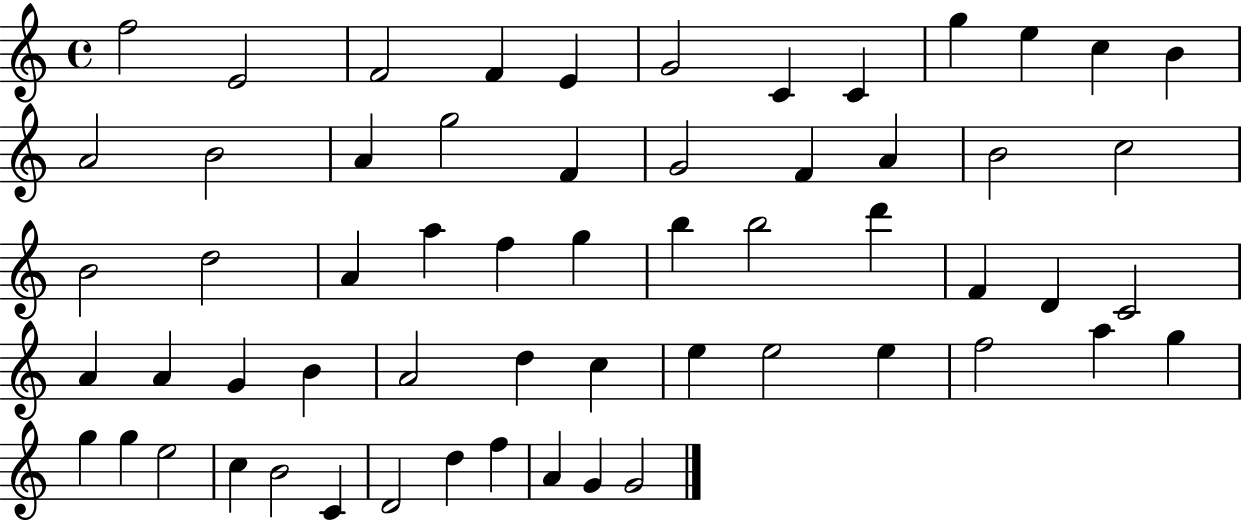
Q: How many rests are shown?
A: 0